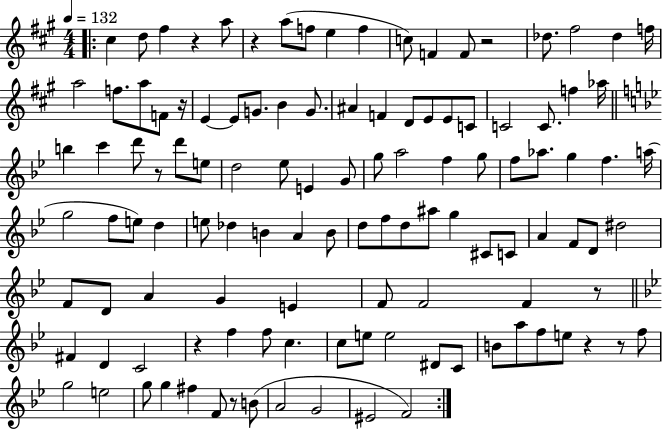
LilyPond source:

{
  \clef treble
  \numericTimeSignature
  \time 4/4
  \key a \major
  \tempo 4 = 132
  \repeat volta 2 { \bar ".|:" cis''4 d''8 fis''4 r4 a''8 | r4 a''8( f''8 e''4 f''4 | c''8) f'4 f'8 r2 | des''8. fis''2 des''4 f''16 | \break a''2 f''8. a''8 f'8 r16 | e'4~ e'8 g'8. b'4 g'8. | ais'4 f'4 d'8 e'8 e'8 c'8 | c'2 c'8. f''4 aes''16 | \break \bar "||" \break \key bes \major b''4 c'''4 d'''8 r8 d'''8 e''8 | d''2 ees''8 e'4 g'8 | g''8 a''2 f''4 g''8 | f''8 aes''8. g''4 f''4. a''16( | \break g''2 f''8 e''8) d''4 | e''8 des''4 b'4 a'4 b'8 | d''8 f''8 d''8 ais''8 g''4 cis'8 c'8 | a'4 f'8 d'8 dis''2 | \break f'8 d'8 a'4 g'4 e'4 | f'8 f'2 f'4 r8 | \bar "||" \break \key bes \major fis'4 d'4 c'2 | r4 f''4 f''8 c''4. | c''8 e''8 e''2 dis'8 c'8 | b'8 a''8 f''8 e''8 r4 r8 f''8 | \break g''2 e''2 | g''8 g''4 fis''4 f'8 r8 b'8( | a'2 g'2 | eis'2 f'2) | \break }
}